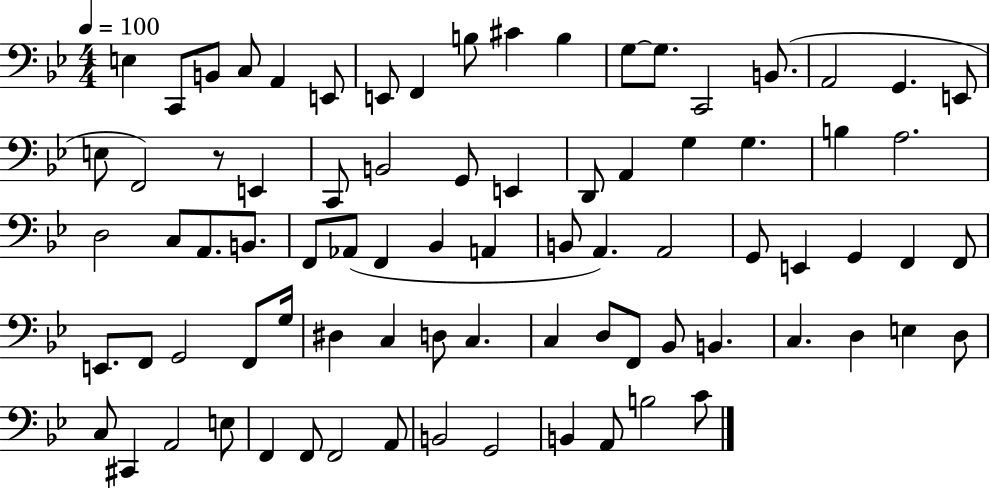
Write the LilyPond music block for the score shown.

{
  \clef bass
  \numericTimeSignature
  \time 4/4
  \key bes \major
  \tempo 4 = 100
  e4 c,8 b,8 c8 a,4 e,8 | e,8 f,4 b8 cis'4 b4 | g8~ g8. c,2 b,8.( | a,2 g,4. e,8 | \break e8 f,2) r8 e,4 | c,8 b,2 g,8 e,4 | d,8 a,4 g4 g4. | b4 a2. | \break d2 c8 a,8. b,8. | f,8 aes,8( f,4 bes,4 a,4 | b,8 a,4.) a,2 | g,8 e,4 g,4 f,4 f,8 | \break e,8. f,8 g,2 f,8 g16 | dis4 c4 d8 c4. | c4 d8 f,8 bes,8 b,4. | c4. d4 e4 d8 | \break c8 cis,4 a,2 e8 | f,4 f,8 f,2 a,8 | b,2 g,2 | b,4 a,8 b2 c'8 | \break \bar "|."
}